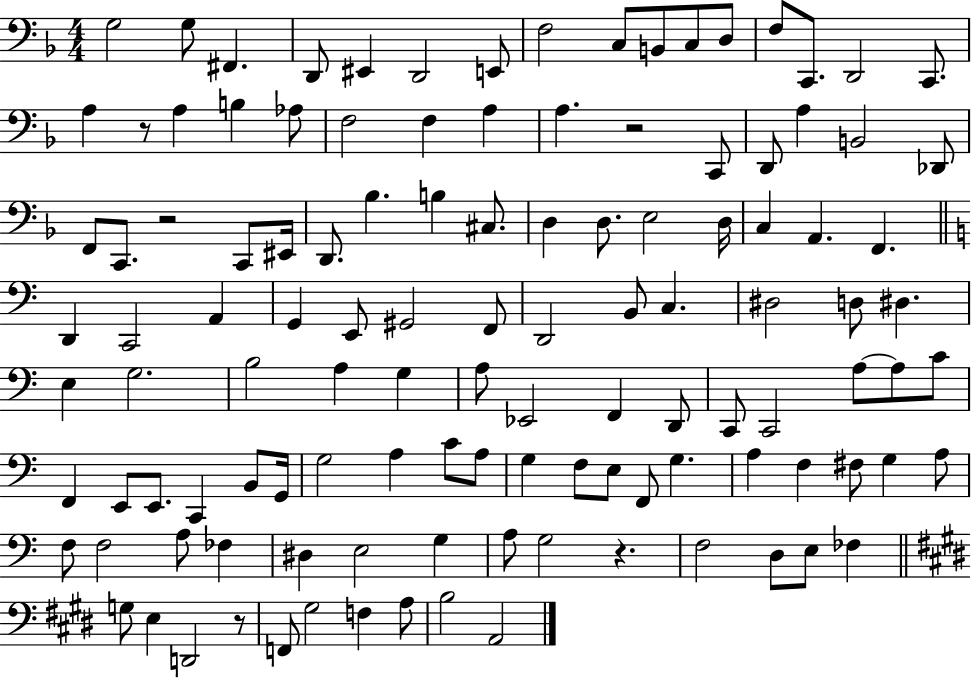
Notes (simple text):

G3/h G3/e F#2/q. D2/e E#2/q D2/h E2/e F3/h C3/e B2/e C3/e D3/e F3/e C2/e. D2/h C2/e. A3/q R/e A3/q B3/q Ab3/e F3/h F3/q A3/q A3/q. R/h C2/e D2/e A3/q B2/h Db2/e F2/e C2/e. R/h C2/e E#2/s D2/e. Bb3/q. B3/q C#3/e. D3/q D3/e. E3/h D3/s C3/q A2/q. F2/q. D2/q C2/h A2/q G2/q E2/e G#2/h F2/e D2/h B2/e C3/q. D#3/h D3/e D#3/q. E3/q G3/h. B3/h A3/q G3/q A3/e Eb2/h F2/q D2/e C2/e C2/h A3/e A3/e C4/e F2/q E2/e E2/e. C2/q B2/e G2/s G3/h A3/q C4/e A3/e G3/q F3/e E3/e F2/e G3/q. A3/q F3/q F#3/e G3/q A3/e F3/e F3/h A3/e Fb3/q D#3/q E3/h G3/q A3/e G3/h R/q. F3/h D3/e E3/e Fb3/q G3/e E3/q D2/h R/e F2/e G#3/h F3/q A3/e B3/h A2/h